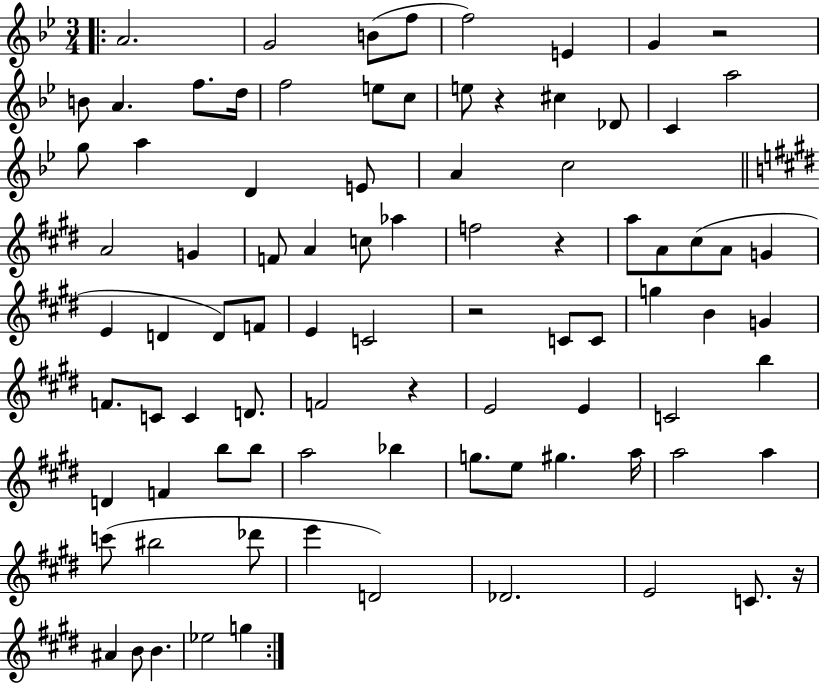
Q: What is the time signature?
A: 3/4